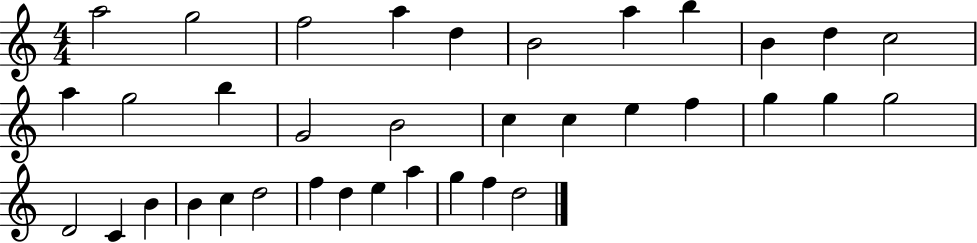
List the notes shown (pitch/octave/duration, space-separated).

A5/h G5/h F5/h A5/q D5/q B4/h A5/q B5/q B4/q D5/q C5/h A5/q G5/h B5/q G4/h B4/h C5/q C5/q E5/q F5/q G5/q G5/q G5/h D4/h C4/q B4/q B4/q C5/q D5/h F5/q D5/q E5/q A5/q G5/q F5/q D5/h